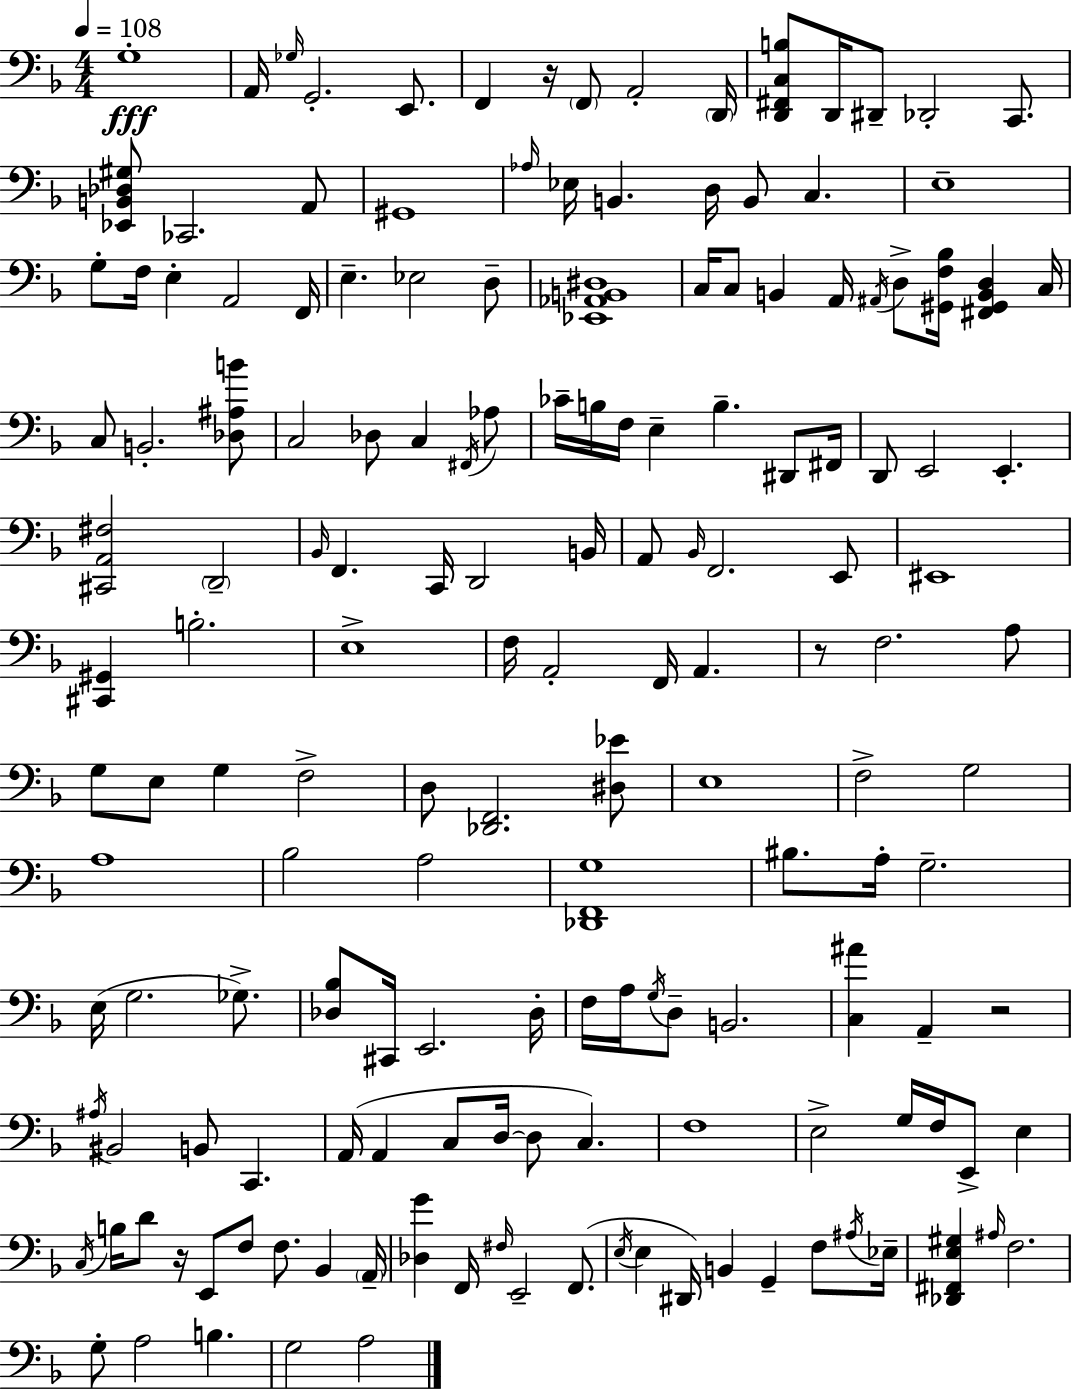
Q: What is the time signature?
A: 4/4